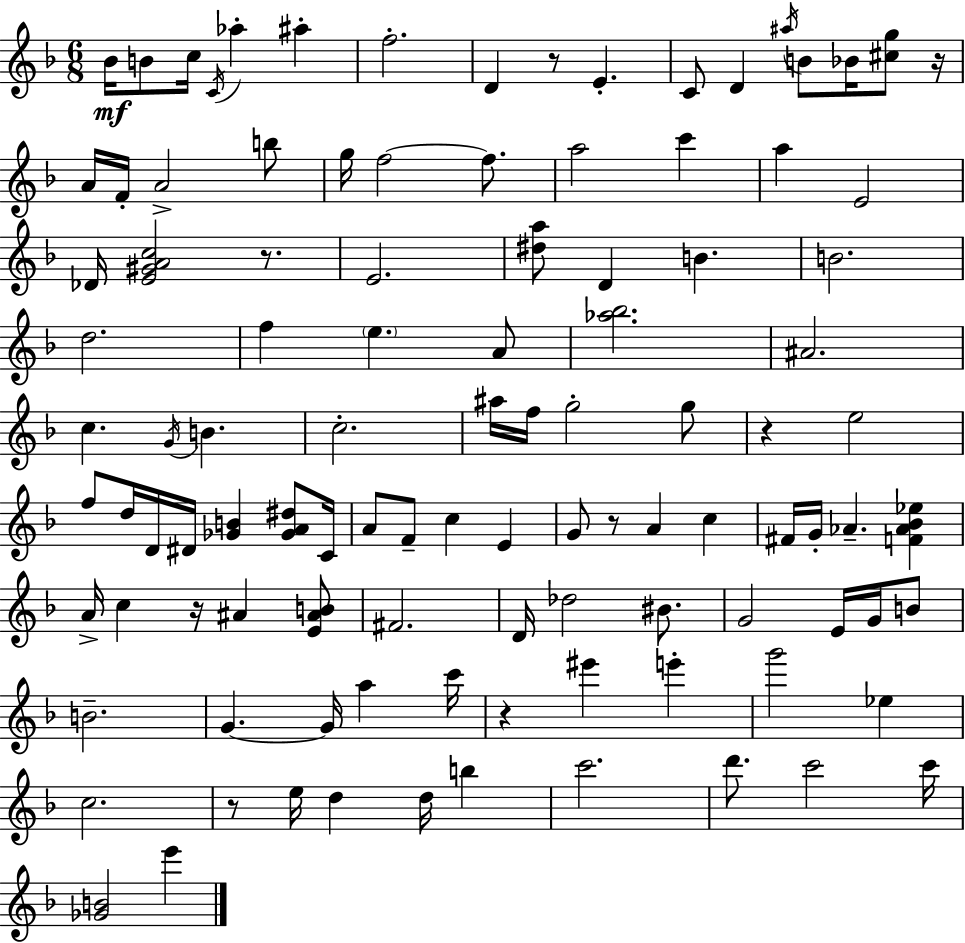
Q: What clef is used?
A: treble